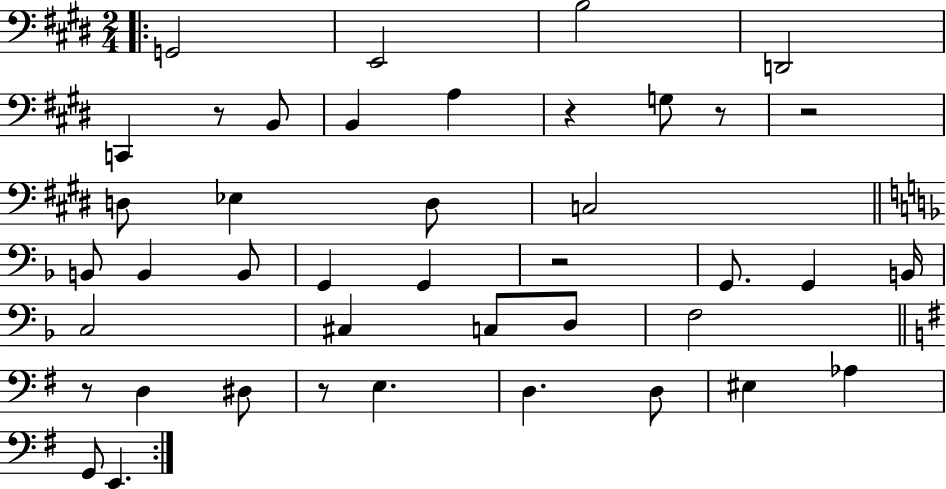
G2/h E2/h B3/h D2/h C2/q R/e B2/e B2/q A3/q R/q G3/e R/e R/h D3/e Eb3/q D3/e C3/h B2/e B2/q B2/e G2/q G2/q R/h G2/e. G2/q B2/s C3/h C#3/q C3/e D3/e F3/h R/e D3/q D#3/e R/e E3/q. D3/q. D3/e E#3/q Ab3/q G2/e E2/q.